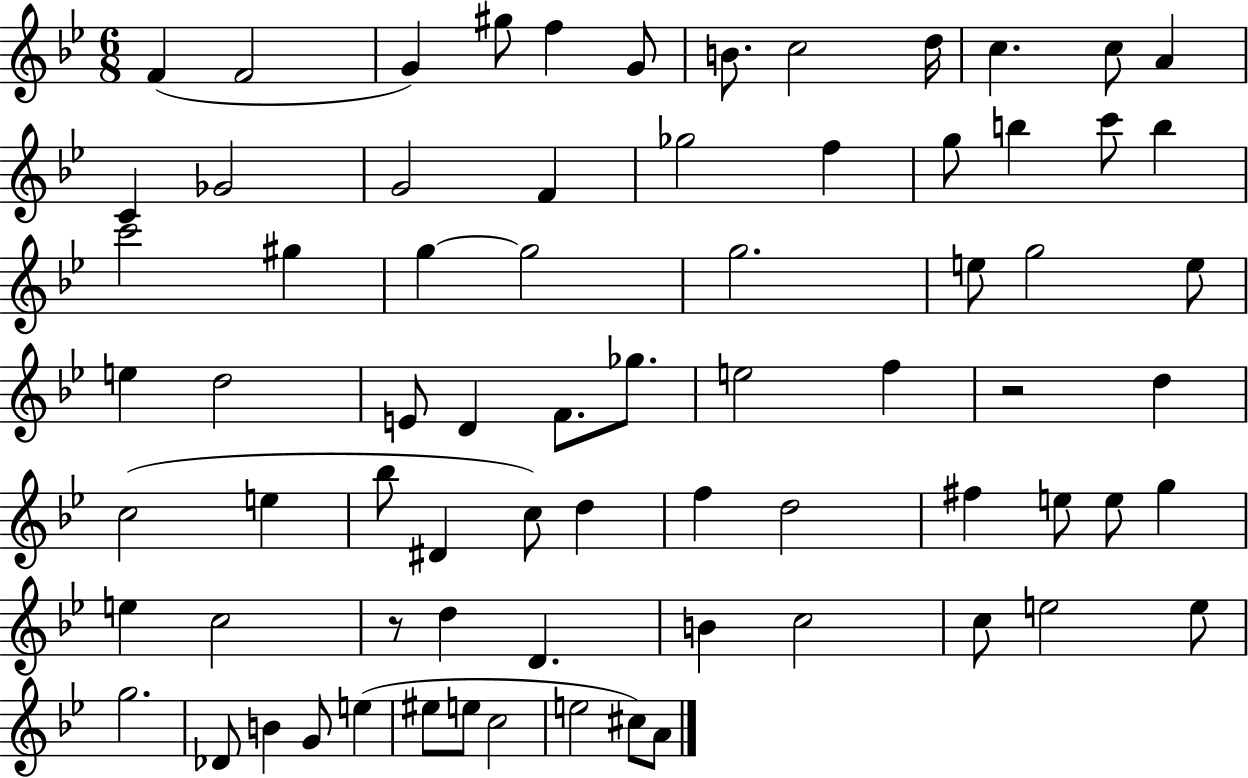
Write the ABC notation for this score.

X:1
T:
M:6/8
L:1/8
K:Bb
(F2 F4 | G2) ^g f2 =G | =B3/2 c4 d/2 | c3 c A2 |
C2 _G4 | G4 F2 | _g4 f2 | g =b2 c' =b2 |
c'4 ^g2 | g2- g4 | g6 | =e g4 =e |
=e2 d4 | =E D2 F3/2 _g3/2 | =e4 f2 | z4 d2 |
(c4 =e2 | b ^D2 c) =d2 | f2 d4 | ^f2 =e =e g2 |
=e2 c4 | z d2 D3 | =B2 c4 | c =e4 =e |
g6 | _D =B2 G (=e2 | ^e =e c4 | =e4 ^c) A |]